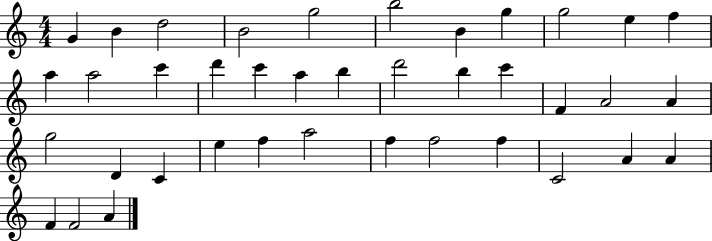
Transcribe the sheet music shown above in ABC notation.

X:1
T:
M:4/4
L:1/8
K:C
G2 B2 d4 | B4 g4 | b4 B2 g2 | g4 e2 f2 |
a2 a4 c'2 | d'2 c'2 a2 b2 | d'4 b2 c'2 | F2 A4 A2 |
g4 D2 C2 | e2 f2 a4 | f2 f4 f2 | C4 A2 A2 |
F2 F4 A2 |]